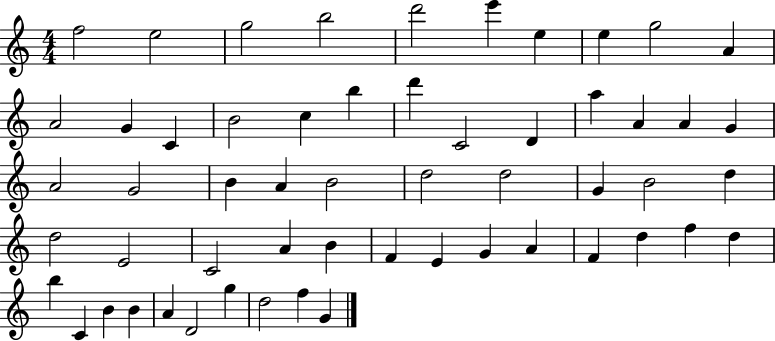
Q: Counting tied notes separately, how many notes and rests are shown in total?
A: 56